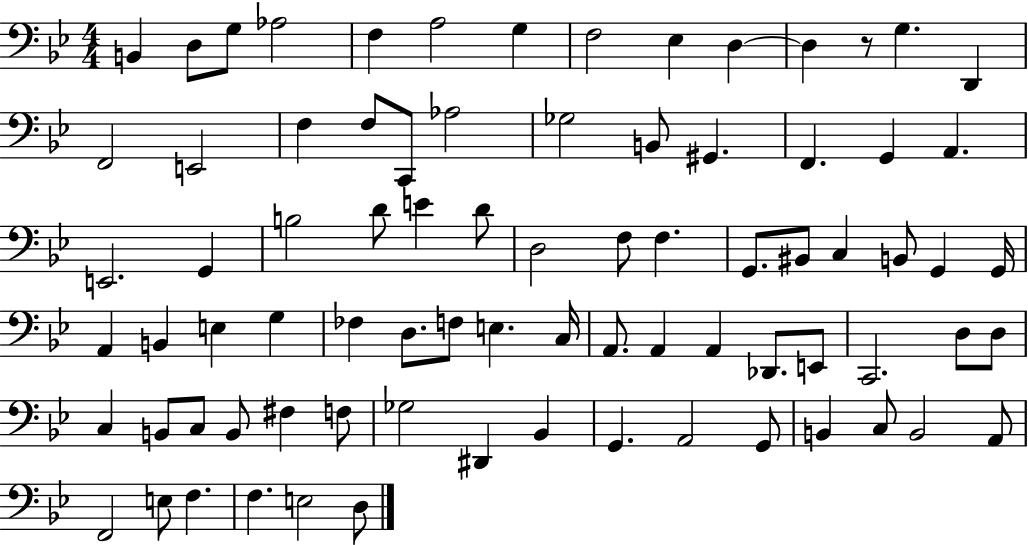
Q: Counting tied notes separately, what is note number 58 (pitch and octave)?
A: C3